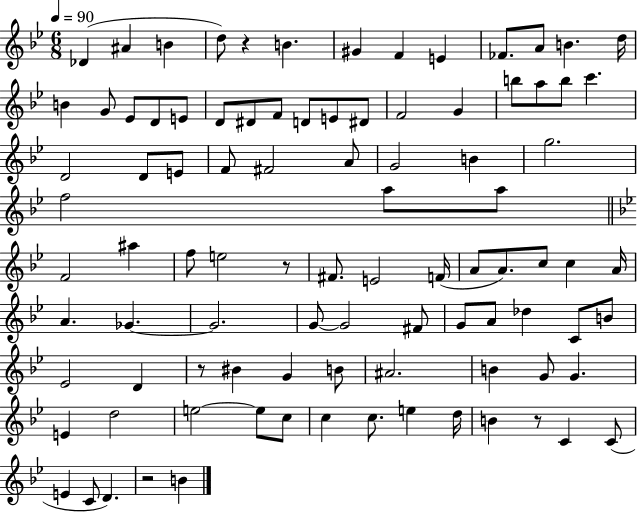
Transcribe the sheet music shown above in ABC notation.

X:1
T:
M:6/8
L:1/8
Q:1/4=90
K:Bb
(_D2 ^A2 =B2 | d) z2 =B3 | ^G2 F2 =E2 | _F3/2 A =B3 d/2 |
=B2 G E D =E | D ^D F =D =E ^D | F4 G2 | =b a =b c'3 |
D4 D =E | F ^F4 A | G4 =B2 | g6 |
f4 a a ||
K:Gm
F4 ^a2 | f =e4 z | ^F3/2 =E4 (=F/2 | A A3/2) c c2 A/2 |
A3 _G3- | _G6 | G- G4 ^F | G A _d2 C =B |
E4 D2 | z ^B2 G2 =B | ^A6 | =B2 G G3 |
=E2 d4 | =e4- =e c | c2 c3/2 =e2 d/2 | =B2 z C2 (C |
=E2 C D3) | z4 =B2 |]